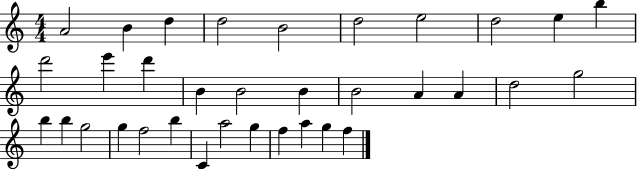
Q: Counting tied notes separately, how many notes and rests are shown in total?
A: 34